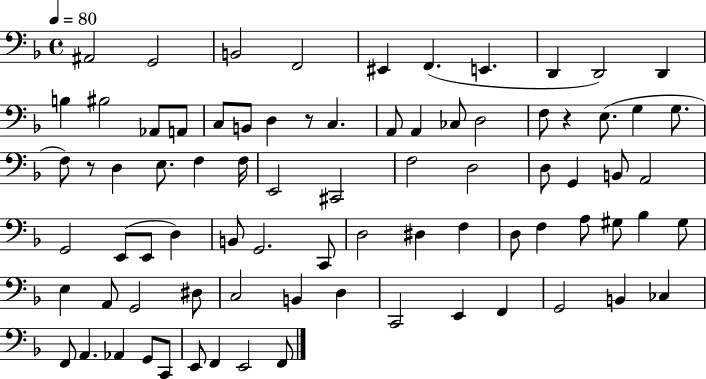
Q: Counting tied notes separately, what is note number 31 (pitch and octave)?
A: F3